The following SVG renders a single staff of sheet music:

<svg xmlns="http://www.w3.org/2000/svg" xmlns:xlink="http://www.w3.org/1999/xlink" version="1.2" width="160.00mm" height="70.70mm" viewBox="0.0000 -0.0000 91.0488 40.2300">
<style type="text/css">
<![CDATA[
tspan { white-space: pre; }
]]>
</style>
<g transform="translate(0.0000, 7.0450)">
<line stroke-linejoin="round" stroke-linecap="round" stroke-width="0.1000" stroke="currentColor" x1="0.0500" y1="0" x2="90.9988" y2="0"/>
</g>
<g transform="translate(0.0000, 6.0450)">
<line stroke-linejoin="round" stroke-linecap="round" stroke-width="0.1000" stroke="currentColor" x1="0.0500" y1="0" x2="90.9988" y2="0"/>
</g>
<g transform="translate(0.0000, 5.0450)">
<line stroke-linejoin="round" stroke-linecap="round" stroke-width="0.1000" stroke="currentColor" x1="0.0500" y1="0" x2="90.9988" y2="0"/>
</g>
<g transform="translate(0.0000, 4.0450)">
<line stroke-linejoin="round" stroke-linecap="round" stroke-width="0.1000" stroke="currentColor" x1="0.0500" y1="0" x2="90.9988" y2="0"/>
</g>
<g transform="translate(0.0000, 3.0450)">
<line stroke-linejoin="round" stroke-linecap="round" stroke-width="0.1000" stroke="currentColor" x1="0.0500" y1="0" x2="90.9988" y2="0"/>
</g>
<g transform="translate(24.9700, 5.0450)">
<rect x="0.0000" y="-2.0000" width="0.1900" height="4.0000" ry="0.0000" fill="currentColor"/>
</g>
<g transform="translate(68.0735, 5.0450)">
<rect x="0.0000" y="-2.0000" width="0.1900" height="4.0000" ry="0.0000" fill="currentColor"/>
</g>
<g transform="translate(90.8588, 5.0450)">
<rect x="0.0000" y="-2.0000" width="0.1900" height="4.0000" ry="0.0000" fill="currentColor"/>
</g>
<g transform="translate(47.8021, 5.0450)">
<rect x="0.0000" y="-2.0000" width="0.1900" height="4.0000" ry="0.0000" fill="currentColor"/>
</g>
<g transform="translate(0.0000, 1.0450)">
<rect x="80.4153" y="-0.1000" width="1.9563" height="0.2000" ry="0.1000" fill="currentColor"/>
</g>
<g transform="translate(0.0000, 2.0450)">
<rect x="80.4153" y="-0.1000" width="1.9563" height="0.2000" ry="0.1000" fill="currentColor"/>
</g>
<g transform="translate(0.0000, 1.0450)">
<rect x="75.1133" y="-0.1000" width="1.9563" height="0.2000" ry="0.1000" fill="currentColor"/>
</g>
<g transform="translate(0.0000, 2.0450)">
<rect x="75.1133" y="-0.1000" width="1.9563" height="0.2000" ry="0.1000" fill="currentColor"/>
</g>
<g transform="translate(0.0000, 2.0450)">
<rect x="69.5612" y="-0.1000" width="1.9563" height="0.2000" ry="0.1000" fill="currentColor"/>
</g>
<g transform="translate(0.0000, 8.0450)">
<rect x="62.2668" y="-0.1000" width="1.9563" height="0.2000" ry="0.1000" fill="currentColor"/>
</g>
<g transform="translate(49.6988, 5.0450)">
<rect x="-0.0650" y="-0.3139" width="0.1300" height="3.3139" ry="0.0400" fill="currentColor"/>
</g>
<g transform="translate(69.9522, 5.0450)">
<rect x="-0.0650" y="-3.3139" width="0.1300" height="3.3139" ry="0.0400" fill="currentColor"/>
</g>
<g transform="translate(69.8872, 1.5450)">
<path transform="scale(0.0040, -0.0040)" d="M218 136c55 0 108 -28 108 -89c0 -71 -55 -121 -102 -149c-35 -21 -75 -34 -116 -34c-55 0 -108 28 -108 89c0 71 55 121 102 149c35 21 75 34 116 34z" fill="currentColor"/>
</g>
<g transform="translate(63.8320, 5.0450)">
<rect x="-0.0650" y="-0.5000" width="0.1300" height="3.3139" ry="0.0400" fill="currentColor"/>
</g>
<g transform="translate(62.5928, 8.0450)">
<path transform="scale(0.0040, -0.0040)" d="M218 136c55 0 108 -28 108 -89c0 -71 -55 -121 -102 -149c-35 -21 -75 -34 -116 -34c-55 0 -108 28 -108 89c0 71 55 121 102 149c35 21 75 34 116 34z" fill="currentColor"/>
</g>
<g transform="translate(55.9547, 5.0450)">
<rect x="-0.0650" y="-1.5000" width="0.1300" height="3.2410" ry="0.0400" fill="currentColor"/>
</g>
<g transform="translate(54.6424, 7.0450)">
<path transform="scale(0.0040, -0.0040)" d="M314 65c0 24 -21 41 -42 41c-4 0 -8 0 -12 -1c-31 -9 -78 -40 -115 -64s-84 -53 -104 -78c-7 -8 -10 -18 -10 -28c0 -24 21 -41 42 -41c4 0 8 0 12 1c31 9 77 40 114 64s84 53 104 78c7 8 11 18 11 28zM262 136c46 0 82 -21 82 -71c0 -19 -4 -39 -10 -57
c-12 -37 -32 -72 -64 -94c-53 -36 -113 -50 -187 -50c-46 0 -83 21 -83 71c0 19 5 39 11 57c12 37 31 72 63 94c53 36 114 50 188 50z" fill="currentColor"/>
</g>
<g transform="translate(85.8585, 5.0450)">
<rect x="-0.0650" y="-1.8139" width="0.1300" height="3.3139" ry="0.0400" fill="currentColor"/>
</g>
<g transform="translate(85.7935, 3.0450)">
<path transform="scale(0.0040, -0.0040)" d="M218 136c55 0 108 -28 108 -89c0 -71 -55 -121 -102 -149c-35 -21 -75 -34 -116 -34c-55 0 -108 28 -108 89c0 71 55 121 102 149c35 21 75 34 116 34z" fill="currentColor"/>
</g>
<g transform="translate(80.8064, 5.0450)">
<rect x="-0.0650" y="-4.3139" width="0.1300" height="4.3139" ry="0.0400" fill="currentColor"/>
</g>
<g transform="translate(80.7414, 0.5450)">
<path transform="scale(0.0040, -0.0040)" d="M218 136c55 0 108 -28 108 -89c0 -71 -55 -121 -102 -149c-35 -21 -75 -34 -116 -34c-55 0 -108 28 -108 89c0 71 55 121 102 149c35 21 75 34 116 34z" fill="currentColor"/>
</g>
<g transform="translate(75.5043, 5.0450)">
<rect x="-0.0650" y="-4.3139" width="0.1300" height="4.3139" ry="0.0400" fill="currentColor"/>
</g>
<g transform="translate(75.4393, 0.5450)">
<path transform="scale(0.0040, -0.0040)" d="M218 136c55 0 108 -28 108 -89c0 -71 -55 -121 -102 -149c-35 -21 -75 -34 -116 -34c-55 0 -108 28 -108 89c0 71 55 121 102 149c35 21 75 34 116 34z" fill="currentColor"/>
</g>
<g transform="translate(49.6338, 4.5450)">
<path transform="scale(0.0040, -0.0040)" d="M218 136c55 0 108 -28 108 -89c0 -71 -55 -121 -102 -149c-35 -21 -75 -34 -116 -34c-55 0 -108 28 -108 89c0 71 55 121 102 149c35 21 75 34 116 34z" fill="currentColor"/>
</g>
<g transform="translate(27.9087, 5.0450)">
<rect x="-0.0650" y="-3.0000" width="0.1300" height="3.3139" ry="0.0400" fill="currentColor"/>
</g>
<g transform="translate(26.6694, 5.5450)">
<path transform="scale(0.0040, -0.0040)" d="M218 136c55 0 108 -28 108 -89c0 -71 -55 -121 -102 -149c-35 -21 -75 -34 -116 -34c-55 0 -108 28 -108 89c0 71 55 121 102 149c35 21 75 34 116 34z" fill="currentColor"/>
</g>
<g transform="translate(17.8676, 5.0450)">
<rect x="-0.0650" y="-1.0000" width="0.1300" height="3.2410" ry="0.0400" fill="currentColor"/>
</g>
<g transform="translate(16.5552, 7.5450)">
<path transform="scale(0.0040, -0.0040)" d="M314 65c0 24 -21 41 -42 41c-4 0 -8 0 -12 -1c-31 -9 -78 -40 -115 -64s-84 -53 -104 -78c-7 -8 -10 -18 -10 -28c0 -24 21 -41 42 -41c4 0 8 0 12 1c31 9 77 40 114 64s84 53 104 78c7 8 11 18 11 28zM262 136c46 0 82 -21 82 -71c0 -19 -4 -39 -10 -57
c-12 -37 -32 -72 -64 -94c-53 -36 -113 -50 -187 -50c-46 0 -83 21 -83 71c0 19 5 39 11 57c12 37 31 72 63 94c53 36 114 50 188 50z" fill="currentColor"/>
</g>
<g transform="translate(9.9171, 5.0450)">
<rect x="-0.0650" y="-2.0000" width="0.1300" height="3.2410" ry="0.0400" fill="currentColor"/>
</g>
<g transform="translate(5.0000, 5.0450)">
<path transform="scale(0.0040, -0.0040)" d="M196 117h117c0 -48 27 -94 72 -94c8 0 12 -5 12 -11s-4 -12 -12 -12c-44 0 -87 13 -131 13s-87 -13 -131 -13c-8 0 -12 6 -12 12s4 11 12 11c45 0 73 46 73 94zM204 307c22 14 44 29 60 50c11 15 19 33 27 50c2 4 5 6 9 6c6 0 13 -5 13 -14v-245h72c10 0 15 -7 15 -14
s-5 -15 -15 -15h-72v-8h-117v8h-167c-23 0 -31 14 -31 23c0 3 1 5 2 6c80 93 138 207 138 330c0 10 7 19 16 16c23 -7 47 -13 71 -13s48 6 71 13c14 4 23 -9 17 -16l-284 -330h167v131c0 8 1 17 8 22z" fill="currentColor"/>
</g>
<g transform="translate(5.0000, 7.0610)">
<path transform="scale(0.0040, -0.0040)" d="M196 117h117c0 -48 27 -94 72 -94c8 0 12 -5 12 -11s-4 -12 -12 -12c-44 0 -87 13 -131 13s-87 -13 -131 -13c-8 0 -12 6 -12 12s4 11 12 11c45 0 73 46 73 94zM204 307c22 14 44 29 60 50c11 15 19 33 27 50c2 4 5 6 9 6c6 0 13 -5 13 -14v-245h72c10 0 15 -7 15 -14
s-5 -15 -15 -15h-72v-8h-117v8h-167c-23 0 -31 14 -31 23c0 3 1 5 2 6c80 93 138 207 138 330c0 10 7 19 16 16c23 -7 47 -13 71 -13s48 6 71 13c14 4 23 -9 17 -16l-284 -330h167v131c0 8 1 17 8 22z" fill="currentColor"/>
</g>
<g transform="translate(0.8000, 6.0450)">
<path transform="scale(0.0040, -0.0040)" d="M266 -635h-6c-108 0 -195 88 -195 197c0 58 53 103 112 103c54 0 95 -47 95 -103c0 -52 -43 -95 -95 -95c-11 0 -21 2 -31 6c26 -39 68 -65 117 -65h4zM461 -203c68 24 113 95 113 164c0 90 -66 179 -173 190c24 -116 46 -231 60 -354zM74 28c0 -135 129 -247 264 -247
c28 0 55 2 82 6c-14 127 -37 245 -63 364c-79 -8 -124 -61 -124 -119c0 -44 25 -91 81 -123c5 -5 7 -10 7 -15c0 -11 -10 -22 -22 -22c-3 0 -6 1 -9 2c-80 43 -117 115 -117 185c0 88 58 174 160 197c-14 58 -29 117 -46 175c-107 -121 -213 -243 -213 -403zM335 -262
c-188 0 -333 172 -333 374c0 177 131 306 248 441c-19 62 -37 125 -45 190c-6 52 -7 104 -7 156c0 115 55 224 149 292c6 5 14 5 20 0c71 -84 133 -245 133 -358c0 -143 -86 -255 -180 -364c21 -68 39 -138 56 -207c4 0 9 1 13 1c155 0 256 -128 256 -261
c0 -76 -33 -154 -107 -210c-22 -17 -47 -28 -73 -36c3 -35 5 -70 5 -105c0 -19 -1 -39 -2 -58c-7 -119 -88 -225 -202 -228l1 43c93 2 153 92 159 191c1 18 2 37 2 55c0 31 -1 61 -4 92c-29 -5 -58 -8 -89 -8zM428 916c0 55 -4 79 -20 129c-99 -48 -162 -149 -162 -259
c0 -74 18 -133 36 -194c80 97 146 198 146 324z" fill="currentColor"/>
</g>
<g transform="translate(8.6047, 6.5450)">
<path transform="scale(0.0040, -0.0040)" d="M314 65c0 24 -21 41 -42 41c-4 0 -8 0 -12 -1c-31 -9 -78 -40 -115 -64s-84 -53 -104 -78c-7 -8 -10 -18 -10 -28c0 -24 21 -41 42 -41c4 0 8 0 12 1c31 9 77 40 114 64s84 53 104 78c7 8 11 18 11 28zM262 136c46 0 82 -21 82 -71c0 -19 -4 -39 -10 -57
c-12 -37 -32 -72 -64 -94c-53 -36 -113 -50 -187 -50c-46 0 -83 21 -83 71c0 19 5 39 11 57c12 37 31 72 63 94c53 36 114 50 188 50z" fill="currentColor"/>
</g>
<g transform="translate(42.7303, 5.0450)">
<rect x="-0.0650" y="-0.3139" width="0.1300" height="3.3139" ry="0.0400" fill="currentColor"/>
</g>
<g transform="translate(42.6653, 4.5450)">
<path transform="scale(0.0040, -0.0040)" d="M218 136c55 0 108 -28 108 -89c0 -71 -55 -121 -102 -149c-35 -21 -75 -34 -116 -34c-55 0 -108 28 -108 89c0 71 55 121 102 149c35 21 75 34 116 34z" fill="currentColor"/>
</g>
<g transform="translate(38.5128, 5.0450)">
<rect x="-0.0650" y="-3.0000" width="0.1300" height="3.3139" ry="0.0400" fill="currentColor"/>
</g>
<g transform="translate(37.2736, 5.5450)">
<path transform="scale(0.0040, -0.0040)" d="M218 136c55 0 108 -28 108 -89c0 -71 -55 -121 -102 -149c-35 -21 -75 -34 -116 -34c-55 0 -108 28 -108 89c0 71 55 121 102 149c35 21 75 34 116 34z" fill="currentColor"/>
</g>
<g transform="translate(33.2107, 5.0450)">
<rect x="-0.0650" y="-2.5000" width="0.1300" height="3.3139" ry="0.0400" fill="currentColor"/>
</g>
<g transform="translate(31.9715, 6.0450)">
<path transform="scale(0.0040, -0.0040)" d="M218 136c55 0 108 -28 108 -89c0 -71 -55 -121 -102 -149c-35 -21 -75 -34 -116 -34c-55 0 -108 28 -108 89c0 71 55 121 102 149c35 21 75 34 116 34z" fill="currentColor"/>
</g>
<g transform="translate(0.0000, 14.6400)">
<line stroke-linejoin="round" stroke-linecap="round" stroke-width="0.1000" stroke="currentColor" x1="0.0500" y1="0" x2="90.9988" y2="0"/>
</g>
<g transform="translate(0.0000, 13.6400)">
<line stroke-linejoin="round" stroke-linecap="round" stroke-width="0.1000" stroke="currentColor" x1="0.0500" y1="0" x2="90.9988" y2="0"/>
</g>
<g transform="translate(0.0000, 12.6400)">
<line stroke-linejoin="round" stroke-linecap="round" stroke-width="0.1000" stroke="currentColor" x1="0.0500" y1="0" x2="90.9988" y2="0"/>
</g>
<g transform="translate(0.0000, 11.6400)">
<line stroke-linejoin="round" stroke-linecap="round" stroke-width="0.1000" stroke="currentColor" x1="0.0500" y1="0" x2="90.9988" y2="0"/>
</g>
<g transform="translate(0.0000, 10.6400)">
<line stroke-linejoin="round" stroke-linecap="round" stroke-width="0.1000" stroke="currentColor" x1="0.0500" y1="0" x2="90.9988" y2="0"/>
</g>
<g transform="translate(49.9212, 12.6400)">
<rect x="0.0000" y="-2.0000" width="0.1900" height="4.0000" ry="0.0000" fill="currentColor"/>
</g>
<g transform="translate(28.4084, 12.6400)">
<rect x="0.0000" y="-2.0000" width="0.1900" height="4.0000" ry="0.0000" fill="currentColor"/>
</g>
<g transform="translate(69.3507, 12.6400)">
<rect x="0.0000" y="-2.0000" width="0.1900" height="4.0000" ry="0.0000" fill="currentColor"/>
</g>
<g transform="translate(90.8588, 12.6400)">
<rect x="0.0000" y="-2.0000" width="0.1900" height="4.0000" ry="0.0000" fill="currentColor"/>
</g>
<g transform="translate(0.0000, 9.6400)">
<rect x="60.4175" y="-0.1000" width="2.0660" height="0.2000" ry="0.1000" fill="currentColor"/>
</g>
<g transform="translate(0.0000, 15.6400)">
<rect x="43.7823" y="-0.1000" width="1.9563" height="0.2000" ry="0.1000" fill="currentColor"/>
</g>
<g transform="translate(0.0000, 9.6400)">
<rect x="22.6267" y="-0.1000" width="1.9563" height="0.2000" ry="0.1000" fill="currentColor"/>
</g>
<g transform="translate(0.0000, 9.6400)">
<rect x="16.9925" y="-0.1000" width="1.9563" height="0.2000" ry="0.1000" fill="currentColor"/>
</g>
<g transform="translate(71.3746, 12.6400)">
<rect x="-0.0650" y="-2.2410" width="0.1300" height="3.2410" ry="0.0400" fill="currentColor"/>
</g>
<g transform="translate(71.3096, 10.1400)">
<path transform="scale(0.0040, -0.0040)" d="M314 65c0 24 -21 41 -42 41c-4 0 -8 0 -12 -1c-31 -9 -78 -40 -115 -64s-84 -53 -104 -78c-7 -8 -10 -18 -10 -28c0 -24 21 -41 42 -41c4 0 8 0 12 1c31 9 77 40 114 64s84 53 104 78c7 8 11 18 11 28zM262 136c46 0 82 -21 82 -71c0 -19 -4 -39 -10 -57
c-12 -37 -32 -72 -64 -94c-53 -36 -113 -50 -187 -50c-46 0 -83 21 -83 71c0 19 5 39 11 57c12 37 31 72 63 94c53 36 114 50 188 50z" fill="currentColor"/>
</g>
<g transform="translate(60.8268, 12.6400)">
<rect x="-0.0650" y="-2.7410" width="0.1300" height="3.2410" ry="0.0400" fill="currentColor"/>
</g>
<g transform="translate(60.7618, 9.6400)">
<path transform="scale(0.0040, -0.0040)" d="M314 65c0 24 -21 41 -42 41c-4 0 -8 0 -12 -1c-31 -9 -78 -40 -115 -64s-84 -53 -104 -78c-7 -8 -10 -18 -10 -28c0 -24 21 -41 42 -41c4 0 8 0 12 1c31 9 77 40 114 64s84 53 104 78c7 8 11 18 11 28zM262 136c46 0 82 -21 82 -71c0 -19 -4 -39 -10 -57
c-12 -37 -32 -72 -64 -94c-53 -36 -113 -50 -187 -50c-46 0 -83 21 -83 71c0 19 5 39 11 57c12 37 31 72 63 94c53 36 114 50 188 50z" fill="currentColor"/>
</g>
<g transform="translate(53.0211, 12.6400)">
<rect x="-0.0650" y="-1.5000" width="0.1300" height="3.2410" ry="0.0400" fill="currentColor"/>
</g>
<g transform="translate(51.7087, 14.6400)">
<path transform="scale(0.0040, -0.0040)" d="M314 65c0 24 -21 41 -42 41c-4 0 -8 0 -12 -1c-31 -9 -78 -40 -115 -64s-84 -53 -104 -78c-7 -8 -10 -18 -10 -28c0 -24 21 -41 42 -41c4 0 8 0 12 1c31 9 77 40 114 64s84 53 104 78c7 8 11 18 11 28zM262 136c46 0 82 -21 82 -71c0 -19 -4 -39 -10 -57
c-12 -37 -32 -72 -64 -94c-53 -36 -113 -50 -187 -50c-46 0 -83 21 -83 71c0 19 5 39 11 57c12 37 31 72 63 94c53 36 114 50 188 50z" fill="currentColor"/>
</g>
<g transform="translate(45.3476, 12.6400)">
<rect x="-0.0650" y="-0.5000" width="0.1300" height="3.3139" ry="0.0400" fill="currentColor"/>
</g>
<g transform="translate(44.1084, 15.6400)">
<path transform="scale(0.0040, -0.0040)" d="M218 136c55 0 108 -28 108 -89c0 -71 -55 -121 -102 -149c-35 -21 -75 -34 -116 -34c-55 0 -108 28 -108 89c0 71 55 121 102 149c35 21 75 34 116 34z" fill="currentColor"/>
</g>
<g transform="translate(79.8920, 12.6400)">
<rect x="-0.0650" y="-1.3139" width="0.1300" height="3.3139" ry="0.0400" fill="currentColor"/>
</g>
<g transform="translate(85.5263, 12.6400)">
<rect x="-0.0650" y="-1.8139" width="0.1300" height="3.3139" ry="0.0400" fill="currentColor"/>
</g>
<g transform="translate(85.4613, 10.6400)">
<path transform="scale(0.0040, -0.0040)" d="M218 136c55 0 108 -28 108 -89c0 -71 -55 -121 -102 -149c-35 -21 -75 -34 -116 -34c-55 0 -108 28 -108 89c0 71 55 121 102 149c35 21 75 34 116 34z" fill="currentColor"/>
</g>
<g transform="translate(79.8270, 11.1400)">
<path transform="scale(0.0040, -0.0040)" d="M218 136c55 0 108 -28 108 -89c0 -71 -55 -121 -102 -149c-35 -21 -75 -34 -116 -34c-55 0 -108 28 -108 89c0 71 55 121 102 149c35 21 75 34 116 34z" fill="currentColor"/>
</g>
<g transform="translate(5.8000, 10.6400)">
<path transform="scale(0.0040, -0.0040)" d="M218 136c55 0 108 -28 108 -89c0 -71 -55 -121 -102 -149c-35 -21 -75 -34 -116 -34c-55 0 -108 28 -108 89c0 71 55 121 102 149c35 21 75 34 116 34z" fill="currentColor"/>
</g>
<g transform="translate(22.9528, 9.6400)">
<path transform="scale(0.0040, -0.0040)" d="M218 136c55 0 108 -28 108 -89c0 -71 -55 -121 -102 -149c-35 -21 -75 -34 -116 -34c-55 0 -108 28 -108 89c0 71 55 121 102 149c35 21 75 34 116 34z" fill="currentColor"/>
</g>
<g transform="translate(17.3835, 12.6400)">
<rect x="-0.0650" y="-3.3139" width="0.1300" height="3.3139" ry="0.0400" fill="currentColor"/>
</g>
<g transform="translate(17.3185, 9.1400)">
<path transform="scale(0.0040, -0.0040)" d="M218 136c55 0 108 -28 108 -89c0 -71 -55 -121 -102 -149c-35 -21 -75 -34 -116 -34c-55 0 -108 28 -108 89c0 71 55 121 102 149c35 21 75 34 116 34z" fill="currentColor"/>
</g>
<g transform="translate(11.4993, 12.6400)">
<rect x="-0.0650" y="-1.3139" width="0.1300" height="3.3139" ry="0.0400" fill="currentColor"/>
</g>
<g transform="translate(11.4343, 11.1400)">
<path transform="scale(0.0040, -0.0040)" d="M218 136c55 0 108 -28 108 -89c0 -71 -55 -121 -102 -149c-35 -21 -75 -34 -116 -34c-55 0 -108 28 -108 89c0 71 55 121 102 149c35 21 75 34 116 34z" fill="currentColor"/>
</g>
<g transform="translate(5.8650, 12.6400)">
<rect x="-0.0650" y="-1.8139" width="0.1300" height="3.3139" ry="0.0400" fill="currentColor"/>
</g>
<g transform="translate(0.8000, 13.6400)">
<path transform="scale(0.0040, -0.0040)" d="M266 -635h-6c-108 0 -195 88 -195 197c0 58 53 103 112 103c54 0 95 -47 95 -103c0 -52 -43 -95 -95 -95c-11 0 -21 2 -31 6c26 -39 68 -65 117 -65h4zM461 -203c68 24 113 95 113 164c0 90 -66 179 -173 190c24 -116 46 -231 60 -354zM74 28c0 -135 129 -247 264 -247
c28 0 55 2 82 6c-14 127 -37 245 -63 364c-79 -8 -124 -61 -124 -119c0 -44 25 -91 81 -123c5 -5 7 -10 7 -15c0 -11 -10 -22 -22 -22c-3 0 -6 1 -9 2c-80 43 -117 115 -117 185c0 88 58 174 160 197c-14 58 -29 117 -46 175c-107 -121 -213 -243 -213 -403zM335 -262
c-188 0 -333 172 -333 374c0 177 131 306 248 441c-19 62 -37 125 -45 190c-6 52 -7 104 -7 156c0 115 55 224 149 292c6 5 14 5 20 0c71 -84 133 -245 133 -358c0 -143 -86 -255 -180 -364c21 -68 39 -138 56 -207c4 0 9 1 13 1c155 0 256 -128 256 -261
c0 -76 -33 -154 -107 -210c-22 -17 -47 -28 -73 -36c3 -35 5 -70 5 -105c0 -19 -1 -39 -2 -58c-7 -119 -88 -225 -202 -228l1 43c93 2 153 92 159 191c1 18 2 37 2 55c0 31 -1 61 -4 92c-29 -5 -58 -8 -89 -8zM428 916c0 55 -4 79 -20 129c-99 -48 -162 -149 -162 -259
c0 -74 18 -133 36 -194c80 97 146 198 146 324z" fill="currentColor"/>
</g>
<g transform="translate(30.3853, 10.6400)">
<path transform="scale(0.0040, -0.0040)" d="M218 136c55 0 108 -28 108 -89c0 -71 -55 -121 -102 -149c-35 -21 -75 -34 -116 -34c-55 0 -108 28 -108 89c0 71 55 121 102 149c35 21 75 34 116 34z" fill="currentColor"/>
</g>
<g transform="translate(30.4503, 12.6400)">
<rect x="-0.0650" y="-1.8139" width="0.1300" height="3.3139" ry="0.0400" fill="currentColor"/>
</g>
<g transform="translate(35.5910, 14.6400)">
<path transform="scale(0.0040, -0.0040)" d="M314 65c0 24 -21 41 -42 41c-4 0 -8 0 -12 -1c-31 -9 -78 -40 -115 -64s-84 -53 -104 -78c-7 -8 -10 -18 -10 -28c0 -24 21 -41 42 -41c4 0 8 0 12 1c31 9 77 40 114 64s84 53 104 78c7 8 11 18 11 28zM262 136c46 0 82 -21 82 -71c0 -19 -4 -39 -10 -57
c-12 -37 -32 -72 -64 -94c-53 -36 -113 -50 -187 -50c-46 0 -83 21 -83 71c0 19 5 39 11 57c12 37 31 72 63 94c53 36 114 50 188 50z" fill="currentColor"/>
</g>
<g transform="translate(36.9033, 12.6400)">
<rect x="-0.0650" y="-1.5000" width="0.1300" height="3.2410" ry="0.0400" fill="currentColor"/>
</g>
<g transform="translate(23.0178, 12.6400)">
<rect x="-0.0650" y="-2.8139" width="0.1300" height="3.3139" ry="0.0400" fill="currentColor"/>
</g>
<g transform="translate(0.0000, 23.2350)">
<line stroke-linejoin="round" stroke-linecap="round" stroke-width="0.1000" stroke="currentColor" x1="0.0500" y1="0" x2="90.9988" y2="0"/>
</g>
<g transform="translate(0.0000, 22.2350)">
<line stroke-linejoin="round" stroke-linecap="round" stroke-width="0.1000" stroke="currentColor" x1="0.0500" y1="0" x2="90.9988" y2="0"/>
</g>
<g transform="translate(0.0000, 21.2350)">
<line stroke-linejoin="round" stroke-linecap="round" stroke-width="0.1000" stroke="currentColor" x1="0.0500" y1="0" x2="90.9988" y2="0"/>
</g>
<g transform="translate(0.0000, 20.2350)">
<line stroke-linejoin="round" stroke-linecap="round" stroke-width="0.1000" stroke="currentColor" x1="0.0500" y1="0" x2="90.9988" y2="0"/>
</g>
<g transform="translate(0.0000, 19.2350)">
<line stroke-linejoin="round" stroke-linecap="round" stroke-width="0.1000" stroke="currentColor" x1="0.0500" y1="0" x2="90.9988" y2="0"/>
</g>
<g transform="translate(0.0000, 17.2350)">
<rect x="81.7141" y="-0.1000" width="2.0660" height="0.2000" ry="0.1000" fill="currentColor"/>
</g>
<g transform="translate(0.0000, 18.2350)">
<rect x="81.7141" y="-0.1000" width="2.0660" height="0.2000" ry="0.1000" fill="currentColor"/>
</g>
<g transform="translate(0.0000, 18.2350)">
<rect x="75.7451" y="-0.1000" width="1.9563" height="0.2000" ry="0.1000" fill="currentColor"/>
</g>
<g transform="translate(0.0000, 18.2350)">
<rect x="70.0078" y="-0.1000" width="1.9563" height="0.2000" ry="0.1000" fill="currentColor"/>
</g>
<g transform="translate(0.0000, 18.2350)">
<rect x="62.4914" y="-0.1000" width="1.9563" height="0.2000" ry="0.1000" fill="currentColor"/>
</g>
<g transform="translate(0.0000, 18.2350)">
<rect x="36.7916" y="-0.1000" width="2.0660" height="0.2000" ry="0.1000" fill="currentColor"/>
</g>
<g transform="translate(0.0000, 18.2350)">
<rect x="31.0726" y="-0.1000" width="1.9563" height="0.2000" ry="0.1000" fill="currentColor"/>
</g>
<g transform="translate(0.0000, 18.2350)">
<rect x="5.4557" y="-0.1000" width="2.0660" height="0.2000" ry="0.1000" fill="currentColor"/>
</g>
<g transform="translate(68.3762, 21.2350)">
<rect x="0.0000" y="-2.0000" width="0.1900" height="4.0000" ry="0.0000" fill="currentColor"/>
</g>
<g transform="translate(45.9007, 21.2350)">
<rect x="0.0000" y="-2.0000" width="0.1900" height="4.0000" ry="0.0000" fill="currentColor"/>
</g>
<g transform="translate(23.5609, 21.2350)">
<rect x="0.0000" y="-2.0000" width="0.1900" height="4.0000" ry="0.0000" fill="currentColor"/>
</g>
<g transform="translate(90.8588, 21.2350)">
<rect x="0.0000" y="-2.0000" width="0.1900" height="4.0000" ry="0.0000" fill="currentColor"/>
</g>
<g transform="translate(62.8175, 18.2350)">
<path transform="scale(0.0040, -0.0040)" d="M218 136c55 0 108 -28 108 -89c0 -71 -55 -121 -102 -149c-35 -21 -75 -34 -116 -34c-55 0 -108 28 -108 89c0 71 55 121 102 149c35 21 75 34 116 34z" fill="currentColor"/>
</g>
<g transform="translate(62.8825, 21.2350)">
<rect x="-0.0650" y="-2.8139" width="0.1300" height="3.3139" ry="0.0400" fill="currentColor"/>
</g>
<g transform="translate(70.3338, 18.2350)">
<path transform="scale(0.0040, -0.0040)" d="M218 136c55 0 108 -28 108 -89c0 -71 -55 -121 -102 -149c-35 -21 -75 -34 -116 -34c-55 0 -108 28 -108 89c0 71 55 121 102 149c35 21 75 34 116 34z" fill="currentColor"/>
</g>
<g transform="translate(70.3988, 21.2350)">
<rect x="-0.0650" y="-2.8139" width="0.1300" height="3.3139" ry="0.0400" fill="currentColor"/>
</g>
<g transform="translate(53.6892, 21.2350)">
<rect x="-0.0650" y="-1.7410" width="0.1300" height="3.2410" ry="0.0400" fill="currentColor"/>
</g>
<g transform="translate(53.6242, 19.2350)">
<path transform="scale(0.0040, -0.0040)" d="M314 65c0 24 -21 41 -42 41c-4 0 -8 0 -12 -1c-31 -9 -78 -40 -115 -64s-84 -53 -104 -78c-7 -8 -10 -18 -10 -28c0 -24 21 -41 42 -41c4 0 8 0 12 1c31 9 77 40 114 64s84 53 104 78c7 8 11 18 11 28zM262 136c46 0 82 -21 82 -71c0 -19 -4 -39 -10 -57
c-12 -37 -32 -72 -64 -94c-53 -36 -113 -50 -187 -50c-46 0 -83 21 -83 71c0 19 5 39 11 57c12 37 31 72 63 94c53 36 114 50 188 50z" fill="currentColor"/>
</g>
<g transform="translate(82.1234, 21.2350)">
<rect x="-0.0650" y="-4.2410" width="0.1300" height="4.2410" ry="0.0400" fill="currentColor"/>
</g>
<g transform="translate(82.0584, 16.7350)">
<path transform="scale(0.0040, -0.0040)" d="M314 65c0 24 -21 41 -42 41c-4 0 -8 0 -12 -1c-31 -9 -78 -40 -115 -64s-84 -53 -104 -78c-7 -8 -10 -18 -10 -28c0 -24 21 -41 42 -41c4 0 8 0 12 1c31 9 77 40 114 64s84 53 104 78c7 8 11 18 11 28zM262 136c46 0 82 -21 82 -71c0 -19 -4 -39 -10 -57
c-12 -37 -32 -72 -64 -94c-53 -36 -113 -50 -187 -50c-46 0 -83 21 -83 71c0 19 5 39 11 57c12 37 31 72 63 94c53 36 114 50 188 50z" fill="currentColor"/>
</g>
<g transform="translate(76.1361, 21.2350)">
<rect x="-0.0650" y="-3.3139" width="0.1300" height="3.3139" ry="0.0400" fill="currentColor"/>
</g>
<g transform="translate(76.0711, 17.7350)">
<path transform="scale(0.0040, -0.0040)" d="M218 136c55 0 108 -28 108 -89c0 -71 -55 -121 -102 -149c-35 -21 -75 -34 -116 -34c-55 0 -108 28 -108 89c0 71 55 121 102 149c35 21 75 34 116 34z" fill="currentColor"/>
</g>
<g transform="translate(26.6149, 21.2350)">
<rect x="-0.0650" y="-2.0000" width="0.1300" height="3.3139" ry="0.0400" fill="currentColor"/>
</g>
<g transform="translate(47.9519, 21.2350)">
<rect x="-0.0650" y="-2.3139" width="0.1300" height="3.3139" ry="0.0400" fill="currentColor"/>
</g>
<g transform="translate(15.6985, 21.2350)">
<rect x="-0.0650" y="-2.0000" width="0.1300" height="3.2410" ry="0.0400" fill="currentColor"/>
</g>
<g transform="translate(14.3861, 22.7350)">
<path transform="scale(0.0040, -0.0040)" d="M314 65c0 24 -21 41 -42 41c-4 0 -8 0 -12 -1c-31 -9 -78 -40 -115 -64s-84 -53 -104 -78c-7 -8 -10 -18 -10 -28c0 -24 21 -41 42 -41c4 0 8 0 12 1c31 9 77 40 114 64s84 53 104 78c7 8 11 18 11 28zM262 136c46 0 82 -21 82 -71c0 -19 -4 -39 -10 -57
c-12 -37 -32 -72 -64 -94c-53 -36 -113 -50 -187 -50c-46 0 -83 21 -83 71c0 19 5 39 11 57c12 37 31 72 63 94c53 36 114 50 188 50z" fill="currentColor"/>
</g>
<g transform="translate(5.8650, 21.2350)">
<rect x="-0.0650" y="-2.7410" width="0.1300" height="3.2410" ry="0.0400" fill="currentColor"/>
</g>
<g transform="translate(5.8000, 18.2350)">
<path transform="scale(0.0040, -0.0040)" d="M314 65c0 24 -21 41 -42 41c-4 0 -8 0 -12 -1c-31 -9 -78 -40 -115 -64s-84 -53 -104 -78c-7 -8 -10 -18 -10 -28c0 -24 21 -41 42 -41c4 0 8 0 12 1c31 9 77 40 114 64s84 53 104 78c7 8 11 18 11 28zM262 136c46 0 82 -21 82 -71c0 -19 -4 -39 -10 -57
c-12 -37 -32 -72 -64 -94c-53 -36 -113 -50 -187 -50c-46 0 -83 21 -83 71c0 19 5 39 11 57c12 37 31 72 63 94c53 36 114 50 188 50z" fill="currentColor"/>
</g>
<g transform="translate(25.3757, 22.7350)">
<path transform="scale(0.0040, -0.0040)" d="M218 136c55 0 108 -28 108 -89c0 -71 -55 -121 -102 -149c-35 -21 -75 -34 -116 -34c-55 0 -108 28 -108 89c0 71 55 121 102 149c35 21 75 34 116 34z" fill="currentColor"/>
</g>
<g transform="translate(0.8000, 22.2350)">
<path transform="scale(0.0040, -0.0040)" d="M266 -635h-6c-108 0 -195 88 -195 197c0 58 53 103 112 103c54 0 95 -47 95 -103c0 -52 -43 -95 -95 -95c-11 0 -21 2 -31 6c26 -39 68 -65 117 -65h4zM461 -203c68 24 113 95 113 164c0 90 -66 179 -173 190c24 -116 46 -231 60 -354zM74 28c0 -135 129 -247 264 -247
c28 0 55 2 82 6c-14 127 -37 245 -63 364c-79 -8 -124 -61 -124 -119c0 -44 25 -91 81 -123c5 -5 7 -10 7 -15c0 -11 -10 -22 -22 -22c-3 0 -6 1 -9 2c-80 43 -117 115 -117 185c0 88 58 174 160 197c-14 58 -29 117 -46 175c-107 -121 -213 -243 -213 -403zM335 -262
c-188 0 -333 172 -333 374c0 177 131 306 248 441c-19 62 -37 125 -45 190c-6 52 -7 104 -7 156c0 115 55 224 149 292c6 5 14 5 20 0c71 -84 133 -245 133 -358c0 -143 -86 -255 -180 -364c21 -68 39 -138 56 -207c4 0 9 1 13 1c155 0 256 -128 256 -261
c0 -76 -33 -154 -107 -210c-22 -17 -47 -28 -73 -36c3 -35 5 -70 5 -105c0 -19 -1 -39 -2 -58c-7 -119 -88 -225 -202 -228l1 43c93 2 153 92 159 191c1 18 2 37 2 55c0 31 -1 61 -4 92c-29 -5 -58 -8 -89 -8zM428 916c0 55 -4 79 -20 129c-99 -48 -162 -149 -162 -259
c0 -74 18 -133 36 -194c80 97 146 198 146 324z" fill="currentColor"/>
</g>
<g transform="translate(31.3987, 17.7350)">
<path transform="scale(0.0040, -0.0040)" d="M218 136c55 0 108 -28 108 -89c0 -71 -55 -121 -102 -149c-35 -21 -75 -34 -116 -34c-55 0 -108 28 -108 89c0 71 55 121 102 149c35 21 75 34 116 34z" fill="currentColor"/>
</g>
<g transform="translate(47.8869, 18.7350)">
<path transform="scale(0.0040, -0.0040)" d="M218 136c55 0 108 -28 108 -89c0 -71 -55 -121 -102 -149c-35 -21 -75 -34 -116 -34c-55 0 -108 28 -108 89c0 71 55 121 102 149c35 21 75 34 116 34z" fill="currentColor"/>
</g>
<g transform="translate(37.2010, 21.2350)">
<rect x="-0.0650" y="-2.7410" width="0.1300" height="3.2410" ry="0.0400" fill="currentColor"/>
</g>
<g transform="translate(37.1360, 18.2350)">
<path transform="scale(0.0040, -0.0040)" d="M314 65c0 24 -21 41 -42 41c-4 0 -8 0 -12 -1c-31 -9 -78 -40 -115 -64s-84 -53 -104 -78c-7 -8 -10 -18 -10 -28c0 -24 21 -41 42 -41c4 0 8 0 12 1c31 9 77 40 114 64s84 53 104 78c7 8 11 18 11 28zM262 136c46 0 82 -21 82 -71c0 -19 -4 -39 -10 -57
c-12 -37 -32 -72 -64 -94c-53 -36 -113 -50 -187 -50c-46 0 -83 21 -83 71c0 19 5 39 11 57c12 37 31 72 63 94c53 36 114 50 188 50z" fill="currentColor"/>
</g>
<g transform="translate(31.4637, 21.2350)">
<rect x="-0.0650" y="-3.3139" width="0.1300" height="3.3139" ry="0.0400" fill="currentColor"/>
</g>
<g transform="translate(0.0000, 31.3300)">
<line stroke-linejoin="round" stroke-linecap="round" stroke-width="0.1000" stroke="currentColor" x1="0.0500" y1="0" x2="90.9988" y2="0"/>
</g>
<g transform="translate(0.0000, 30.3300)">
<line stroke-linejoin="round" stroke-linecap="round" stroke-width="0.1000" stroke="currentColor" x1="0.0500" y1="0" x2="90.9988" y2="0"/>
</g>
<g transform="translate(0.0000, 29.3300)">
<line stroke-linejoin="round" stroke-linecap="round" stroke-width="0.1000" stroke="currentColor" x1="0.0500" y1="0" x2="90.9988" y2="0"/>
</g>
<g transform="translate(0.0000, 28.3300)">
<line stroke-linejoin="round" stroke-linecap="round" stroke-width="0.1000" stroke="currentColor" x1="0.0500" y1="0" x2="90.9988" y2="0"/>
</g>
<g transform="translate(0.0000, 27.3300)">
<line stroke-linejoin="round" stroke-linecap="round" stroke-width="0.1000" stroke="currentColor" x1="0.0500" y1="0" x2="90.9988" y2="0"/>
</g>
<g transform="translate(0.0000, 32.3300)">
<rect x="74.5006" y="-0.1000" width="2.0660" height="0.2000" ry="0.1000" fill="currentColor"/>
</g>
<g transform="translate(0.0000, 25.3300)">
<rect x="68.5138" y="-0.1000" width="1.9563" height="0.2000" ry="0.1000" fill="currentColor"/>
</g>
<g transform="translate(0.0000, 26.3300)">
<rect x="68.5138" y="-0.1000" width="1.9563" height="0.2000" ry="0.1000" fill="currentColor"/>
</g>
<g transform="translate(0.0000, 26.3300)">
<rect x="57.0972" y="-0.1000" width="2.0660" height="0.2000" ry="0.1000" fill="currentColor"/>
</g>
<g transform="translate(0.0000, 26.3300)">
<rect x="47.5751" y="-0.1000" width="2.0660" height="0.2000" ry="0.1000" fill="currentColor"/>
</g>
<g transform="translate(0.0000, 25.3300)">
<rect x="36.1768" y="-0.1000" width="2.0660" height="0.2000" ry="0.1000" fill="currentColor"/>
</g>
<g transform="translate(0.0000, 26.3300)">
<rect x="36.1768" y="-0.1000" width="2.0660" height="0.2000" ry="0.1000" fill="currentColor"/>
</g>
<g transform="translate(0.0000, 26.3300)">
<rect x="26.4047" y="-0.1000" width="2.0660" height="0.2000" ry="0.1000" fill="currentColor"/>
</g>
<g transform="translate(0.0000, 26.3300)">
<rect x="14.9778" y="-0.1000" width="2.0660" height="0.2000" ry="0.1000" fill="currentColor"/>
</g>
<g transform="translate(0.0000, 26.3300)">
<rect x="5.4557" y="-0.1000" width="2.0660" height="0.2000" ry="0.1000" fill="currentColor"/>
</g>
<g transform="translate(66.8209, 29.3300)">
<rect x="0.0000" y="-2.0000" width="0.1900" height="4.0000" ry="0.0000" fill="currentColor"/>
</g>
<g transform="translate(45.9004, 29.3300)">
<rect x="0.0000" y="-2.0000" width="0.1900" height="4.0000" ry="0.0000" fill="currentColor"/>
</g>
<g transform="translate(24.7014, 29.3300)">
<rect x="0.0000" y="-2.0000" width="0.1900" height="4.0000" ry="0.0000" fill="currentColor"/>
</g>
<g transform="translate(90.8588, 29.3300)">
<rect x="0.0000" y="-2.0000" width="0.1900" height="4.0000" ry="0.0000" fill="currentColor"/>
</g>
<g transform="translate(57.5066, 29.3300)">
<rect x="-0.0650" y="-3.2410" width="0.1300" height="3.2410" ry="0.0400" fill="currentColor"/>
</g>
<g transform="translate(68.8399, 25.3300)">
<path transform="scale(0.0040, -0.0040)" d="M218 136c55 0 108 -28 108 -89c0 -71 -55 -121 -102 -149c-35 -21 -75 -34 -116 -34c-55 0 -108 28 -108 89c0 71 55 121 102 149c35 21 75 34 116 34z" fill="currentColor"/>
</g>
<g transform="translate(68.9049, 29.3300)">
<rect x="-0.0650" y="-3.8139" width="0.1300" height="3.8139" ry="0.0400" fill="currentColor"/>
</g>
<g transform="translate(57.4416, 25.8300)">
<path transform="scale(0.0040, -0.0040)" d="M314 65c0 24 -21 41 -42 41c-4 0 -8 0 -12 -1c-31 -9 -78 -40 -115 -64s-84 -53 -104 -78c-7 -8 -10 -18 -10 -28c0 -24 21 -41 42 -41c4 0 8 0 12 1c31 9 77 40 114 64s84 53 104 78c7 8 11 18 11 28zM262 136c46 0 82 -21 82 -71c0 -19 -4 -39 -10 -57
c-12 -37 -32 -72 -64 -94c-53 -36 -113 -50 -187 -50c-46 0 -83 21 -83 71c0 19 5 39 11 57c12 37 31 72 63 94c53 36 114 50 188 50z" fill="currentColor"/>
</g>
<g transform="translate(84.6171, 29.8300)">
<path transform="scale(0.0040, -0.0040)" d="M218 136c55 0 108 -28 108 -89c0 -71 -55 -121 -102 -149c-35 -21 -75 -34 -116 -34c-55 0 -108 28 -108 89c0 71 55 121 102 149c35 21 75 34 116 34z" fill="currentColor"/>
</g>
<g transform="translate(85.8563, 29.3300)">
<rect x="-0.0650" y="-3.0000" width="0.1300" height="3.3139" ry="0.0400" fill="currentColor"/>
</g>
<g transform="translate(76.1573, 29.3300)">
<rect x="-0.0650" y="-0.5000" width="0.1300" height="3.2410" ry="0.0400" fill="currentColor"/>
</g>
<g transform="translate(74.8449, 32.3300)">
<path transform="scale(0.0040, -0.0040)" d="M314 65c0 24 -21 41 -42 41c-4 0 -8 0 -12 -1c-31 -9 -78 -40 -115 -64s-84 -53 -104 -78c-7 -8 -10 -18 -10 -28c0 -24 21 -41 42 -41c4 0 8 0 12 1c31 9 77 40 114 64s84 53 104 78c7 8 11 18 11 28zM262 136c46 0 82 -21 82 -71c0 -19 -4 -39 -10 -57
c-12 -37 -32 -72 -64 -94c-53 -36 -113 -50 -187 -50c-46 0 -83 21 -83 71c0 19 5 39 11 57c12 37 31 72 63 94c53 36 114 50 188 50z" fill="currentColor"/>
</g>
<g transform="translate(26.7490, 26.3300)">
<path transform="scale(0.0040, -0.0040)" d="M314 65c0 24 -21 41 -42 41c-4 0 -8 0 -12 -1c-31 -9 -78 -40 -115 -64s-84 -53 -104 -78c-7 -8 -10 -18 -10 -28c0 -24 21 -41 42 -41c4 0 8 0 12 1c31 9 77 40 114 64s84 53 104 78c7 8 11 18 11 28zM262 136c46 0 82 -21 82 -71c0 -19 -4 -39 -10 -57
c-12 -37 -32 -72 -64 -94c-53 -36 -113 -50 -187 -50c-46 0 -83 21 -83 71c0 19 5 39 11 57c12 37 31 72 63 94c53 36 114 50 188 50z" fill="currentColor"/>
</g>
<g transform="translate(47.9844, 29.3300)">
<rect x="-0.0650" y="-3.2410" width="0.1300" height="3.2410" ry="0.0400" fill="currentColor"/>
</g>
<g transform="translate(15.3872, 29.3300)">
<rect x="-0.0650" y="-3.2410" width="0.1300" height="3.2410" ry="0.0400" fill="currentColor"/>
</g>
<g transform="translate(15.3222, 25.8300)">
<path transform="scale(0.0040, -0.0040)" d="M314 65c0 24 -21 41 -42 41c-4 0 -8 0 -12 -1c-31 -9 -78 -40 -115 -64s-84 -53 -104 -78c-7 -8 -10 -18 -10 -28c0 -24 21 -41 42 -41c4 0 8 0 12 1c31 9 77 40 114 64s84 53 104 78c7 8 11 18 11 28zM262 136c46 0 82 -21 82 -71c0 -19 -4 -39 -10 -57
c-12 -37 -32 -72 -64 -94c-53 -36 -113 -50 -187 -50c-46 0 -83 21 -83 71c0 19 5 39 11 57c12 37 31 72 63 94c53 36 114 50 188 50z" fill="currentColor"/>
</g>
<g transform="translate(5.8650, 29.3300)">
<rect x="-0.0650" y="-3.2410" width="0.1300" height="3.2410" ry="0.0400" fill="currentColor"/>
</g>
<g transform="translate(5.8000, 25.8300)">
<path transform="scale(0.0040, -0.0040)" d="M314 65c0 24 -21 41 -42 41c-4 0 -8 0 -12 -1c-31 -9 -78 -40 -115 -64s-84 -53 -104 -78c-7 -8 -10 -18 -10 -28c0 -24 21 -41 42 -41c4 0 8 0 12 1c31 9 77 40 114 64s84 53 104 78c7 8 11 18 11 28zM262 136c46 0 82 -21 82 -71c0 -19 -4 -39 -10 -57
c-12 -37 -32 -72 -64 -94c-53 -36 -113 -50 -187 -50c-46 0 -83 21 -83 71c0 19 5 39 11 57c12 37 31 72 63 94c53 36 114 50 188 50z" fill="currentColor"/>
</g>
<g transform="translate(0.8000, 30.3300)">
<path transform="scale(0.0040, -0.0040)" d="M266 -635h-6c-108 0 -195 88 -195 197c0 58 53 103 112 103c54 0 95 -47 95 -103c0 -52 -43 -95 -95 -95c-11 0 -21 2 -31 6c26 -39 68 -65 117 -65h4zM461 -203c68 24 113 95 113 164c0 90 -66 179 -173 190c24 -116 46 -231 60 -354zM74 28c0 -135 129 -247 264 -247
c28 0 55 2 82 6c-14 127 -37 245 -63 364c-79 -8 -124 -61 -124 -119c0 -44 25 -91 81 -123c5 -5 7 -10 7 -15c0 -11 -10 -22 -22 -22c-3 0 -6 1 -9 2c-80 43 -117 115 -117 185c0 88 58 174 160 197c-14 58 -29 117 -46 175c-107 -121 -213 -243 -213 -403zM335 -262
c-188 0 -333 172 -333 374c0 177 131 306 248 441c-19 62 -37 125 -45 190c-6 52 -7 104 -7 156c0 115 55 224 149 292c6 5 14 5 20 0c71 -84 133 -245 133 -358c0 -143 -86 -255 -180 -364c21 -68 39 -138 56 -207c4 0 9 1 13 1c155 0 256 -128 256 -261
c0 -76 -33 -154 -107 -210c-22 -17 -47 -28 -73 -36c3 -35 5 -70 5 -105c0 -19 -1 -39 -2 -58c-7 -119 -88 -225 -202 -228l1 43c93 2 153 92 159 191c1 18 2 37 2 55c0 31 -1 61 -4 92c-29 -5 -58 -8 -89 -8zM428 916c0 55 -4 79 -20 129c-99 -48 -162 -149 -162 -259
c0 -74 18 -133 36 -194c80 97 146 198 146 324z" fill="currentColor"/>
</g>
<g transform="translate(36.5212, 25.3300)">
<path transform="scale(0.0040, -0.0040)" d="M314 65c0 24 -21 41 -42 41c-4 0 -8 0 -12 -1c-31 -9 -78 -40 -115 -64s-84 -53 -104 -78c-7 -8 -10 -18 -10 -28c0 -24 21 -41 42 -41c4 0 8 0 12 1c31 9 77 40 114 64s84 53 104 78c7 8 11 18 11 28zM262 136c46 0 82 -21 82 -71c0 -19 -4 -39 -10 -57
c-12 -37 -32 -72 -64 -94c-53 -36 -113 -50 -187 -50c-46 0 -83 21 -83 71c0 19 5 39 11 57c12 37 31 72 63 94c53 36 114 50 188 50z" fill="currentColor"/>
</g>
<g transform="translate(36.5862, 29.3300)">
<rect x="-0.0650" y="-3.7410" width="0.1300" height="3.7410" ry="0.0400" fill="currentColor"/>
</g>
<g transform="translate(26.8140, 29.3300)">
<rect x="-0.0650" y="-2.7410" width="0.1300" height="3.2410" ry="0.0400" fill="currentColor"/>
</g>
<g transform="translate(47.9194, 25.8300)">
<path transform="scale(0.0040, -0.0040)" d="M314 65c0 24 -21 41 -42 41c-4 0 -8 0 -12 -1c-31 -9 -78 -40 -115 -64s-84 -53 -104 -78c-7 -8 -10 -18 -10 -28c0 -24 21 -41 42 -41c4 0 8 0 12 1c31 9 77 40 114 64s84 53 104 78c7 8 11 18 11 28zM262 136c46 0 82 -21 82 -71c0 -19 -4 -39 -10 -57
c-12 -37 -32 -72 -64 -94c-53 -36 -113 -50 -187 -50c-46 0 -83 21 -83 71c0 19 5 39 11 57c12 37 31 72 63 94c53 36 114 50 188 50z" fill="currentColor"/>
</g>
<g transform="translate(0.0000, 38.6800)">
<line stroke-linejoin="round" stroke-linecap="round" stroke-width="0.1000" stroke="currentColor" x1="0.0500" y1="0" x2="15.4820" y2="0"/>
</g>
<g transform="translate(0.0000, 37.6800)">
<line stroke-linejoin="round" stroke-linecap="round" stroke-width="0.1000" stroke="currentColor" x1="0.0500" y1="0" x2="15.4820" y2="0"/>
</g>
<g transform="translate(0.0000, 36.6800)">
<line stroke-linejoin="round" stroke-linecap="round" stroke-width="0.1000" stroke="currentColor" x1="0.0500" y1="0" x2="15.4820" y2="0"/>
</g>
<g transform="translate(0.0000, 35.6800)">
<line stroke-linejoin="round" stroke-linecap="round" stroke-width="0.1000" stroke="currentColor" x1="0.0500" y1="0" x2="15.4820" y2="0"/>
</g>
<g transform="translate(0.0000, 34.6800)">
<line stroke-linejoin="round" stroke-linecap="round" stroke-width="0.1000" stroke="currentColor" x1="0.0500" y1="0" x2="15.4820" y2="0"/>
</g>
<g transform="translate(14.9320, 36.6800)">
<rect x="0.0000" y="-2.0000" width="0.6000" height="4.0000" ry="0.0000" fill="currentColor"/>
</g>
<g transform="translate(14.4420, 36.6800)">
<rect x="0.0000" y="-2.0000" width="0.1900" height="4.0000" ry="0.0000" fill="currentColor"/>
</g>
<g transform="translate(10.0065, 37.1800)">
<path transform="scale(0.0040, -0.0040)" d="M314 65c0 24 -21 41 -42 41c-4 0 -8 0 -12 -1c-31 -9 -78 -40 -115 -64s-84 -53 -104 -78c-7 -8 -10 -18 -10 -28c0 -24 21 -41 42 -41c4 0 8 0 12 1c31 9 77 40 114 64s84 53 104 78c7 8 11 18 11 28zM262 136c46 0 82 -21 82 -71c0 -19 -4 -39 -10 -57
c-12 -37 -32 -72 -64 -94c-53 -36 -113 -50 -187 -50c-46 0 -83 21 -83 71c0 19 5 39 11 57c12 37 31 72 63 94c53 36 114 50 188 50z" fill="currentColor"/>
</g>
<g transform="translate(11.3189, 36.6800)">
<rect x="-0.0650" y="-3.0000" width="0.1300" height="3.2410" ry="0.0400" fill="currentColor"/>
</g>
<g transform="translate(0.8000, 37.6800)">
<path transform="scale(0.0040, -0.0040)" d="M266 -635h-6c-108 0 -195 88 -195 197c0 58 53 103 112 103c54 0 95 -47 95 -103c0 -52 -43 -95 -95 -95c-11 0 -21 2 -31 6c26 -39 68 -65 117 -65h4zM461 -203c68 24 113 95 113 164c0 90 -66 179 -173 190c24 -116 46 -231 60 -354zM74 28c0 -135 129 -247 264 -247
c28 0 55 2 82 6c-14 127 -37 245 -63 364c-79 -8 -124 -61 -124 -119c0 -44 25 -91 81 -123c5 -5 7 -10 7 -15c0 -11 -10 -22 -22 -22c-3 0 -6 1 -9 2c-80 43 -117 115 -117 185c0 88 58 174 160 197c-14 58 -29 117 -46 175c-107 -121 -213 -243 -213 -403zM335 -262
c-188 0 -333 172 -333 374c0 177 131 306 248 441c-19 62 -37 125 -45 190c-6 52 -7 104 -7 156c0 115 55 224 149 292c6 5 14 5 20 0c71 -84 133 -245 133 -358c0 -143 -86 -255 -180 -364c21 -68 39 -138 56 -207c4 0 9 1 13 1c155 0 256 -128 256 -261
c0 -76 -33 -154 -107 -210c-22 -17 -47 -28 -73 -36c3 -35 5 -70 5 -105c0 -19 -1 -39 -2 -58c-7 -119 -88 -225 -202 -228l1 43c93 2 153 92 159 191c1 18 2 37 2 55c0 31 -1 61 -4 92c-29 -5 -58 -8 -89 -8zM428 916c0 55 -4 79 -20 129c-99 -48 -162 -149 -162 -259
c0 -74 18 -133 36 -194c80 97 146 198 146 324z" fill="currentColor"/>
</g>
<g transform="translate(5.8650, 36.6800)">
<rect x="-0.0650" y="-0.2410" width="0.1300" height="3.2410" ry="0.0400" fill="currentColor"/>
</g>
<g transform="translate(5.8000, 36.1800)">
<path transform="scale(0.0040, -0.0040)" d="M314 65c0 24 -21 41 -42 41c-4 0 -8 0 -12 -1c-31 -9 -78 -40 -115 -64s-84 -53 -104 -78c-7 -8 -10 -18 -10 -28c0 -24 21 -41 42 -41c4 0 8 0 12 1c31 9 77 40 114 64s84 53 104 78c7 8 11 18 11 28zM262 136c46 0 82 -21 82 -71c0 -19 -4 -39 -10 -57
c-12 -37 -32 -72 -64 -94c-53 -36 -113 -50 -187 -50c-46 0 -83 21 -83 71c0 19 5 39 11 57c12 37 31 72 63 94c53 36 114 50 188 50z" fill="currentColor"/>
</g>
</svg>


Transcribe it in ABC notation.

X:1
T:
M:4/4
L:1/8
K:C
F4 D4 | A2 G2 A2 c2 | c2 E4 C2 | b2 d'2 d'2 f2 |
f2 e2 b2 a2 | f2 E4 C2 | E4 a4 | g4 e2 f2 |
a4 F4 | F2 b2 a4 | g2 f4 a2 | a2 b2 d'4 |
b4 b4 | a4 c'4 | b4 b4 | c'2 C4 A2 |
c4 A4 |]